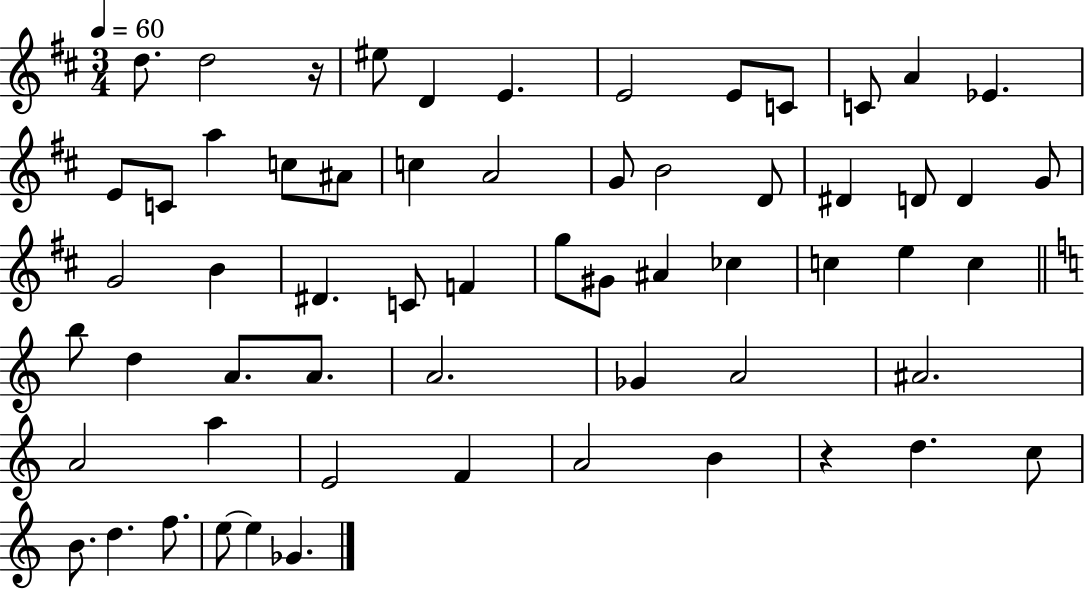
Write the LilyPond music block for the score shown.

{
  \clef treble
  \numericTimeSignature
  \time 3/4
  \key d \major
  \tempo 4 = 60
  d''8. d''2 r16 | eis''8 d'4 e'4. | e'2 e'8 c'8 | c'8 a'4 ees'4. | \break e'8 c'8 a''4 c''8 ais'8 | c''4 a'2 | g'8 b'2 d'8 | dis'4 d'8 d'4 g'8 | \break g'2 b'4 | dis'4. c'8 f'4 | g''8 gis'8 ais'4 ces''4 | c''4 e''4 c''4 | \break \bar "||" \break \key c \major b''8 d''4 a'8. a'8. | a'2. | ges'4 a'2 | ais'2. | \break a'2 a''4 | e'2 f'4 | a'2 b'4 | r4 d''4. c''8 | \break b'8. d''4. f''8. | e''8~ e''4 ges'4. | \bar "|."
}